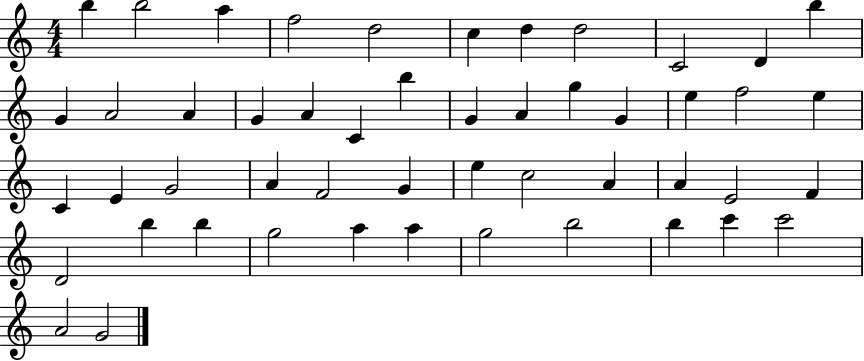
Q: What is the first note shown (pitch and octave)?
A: B5